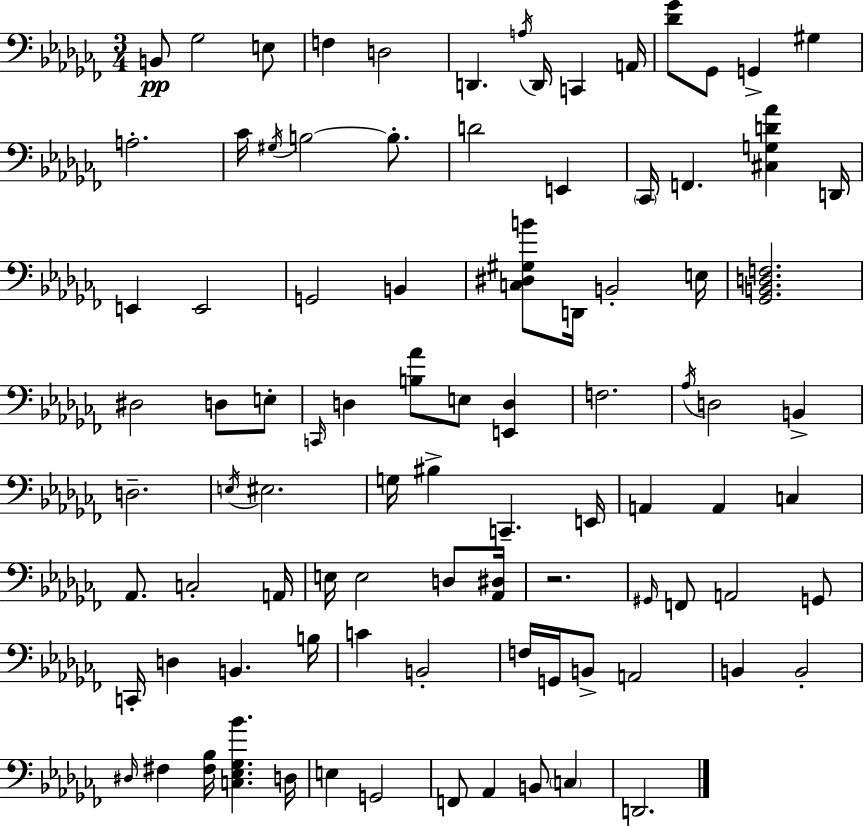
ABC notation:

X:1
T:
M:3/4
L:1/8
K:Abm clef=bass
!pp!=B,, G,4 =E, | =F,2 =D,4 | =D,,3 {/=A,/2} =D,,/2 =C,,2 =A,,/2 | [DG] G,, !accent!=G,,2 ^G,2 |
.=A,6 | C/2 {/^G,/2} =B,4- .=B,3/2 | =D4 =E,,2 | C,,/2 =F,,3 [^C,=G,=DA]2 =D,,/2 |
=E,,2 =E,,4 | =G,,4 =B,,2 | [=C,^D,^G,=B] =D,,/2 .=B,,4 =E,/2 | [G,,=B,,=D,=F,]6 |
^D,4 =D, .=E, | {=C,,/2} =D,2 [=B,A] =E, [=E,,=D,]2 | =F,6 | {/A,/2} =D,4 !accent!=B,,2 |
!tenuto!=D,6 | {/=E,/2} ^E,6 | =G,/2 !accent!^B,2 !tenuto!=C,,3 =E,,/2 | =A,,2 =A,,2 =C,2 |
A,,3/2 .=C,4 =A,,/2 | =E,/2 =E,4 =D, [A,,^D,]/2 | z6 | {^G,,/2} =F,, =A,,4 =G,, |
.=C,,/2 =D,2 =B,,3 =B,/2 | =C2 .=B,,4 | =F,/2 =G,,/2 !accent!=B,, =A,,4 | =B,,2 .=B,,4 |
{^D,/2} ^F,2 [^F,B,]/2 [=C,E,G,B]3 =D,/2 | =E,2 =G,,4 | =F,, A,,2 =B,, =C,2 | =D,,6 |]